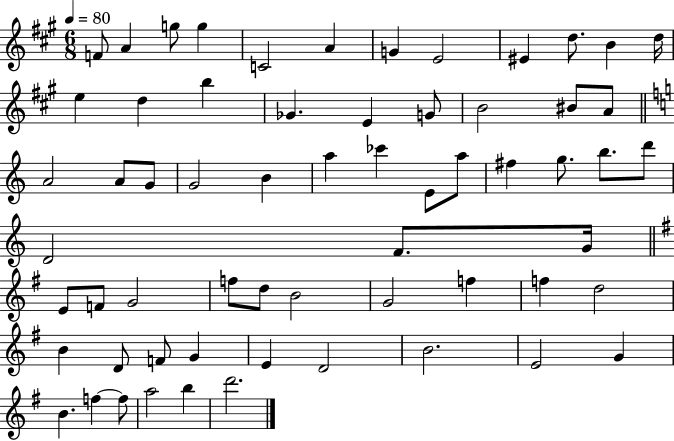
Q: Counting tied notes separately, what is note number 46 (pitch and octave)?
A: F5